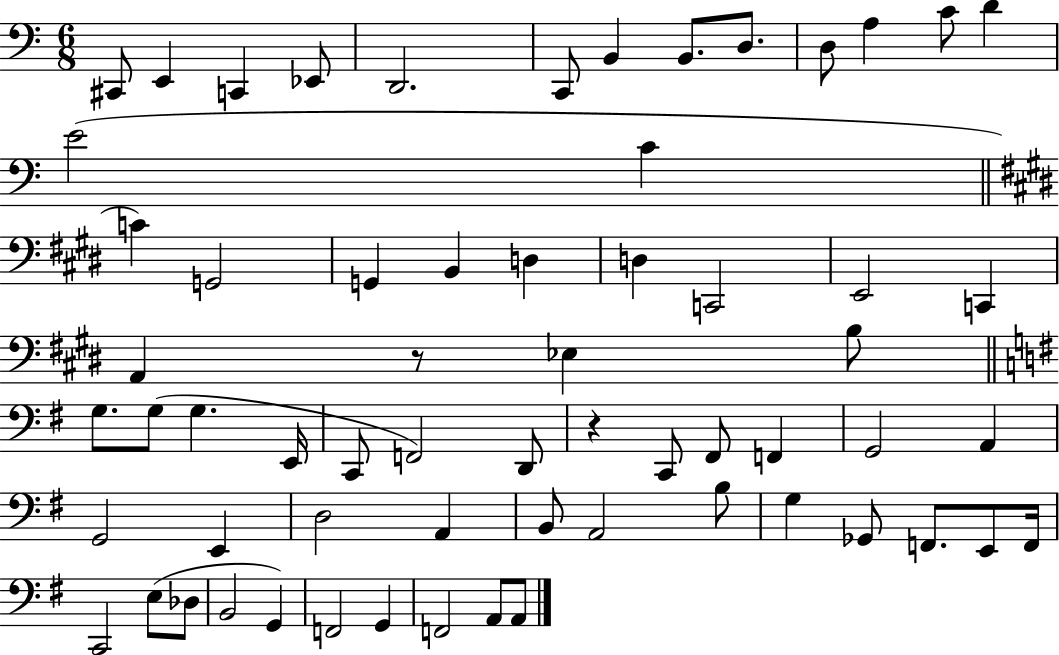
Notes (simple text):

C#2/e E2/q C2/q Eb2/e D2/h. C2/e B2/q B2/e. D3/e. D3/e A3/q C4/e D4/q E4/h C4/q C4/q G2/h G2/q B2/q D3/q D3/q C2/h E2/h C2/q A2/q R/e Eb3/q B3/e G3/e. G3/e G3/q. E2/s C2/e F2/h D2/e R/q C2/e F#2/e F2/q G2/h A2/q G2/h E2/q D3/h A2/q B2/e A2/h B3/e G3/q Gb2/e F2/e. E2/e F2/s C2/h E3/e Db3/e B2/h G2/q F2/h G2/q F2/h A2/e A2/e